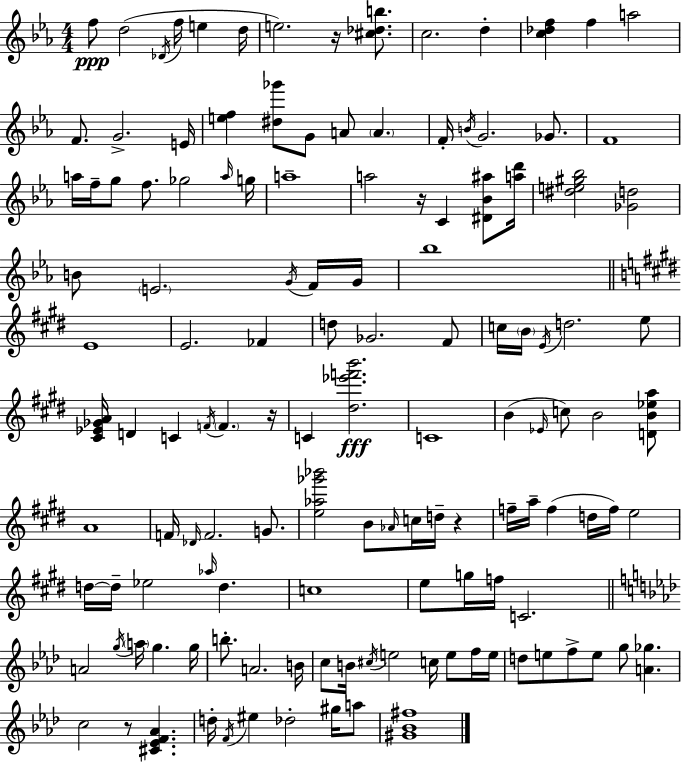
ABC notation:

X:1
T:
M:4/4
L:1/8
K:Eb
!ppp!f (d4 {/_D/2} f/2 =e2 =d/2 | =e6) z/2 [^c_d=b]3/2 | c6 .d2 | [c_df]2 f2 =a4 |
F3/2 !accent!G6 =E/2 | [=ef]2 [^d_g'] =G =A =A3 | .F/2 {/=B/2} G6 _G3/2 | F8 |
=a/2 !tenuto!f/2 g f3/2 _g4 {=a/2} =g/2 | !tenuto!=a8 | =a4 z/2 C2 [^DB^a] [=a=d']/2 | [^d=e^gb]4 [_G=d]4 |
=B =E6 {/G/2} F/2 G/2 | b8 ||
K:E
E8 | E6 _F2 | =d _G6 F | =c/2 B/2 {/E/2} =d6 e |
[C_E_GA]/2 =D2 =C2 {/=F/2} =F3 z/2 | =C2 !fff![d_e'=f'b']6 | =C8 | (B2 {_E/2} =c) B4 [=DB_ea] |
A8 | =F/2 {_D/2} =F6 =G3/2 | [e_a_g'_b']4 =B {_A/2} =c/2 !tenuto!=d/2 z2 | !tenuto!=f/2 !tenuto!a/2 (=f2 =d/2 =f/2) e4 |
=d/2- !tenuto!=d/2 _e4 {_a/2} =d3 | =c8 | e =g/2 =f/2 =C6 ||
K:Ab
=A4 {/g/2} =a/2 g3 g/2 | .=b3/2 =A6 =B/2 | c =B/2 {/^c/2} =e4 =c/2 =e f/2 =e/2 | =d =e !accent!f =e g [=A_g]3 |
c4 z [^CEFA]3 | .=d/2 {/F/2} ^e2 ._d4 ^g/2 =a | [^GB^f]8 |]